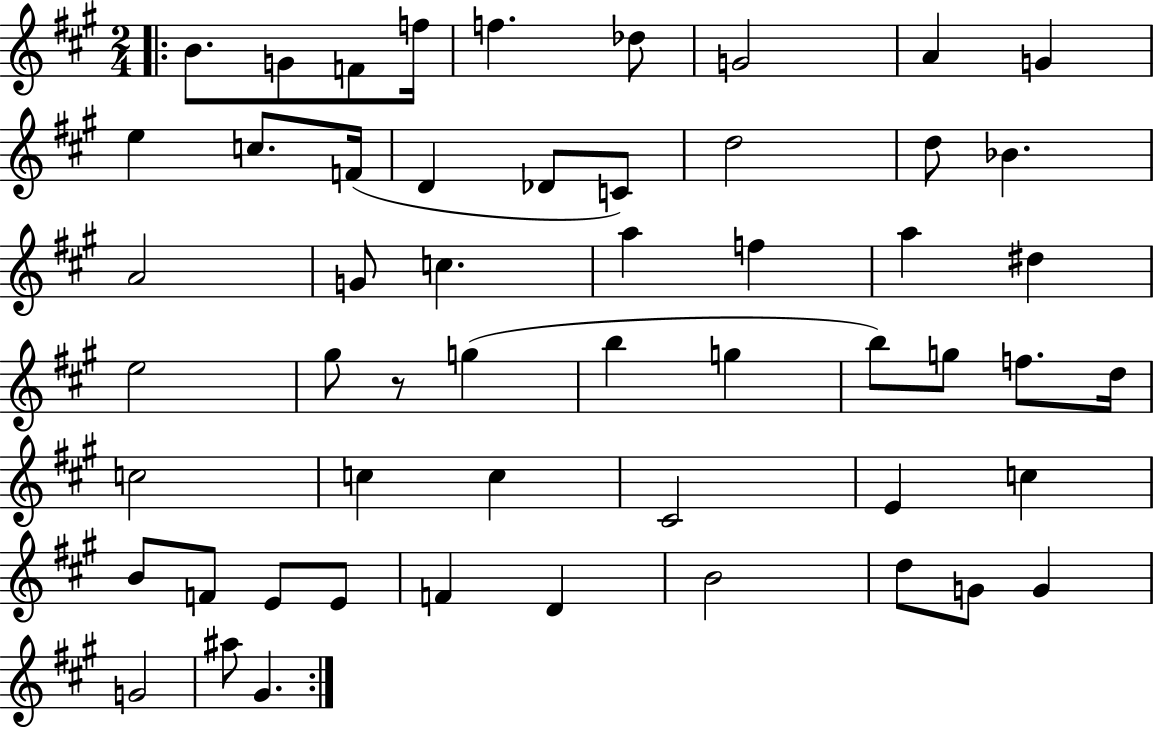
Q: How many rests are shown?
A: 1